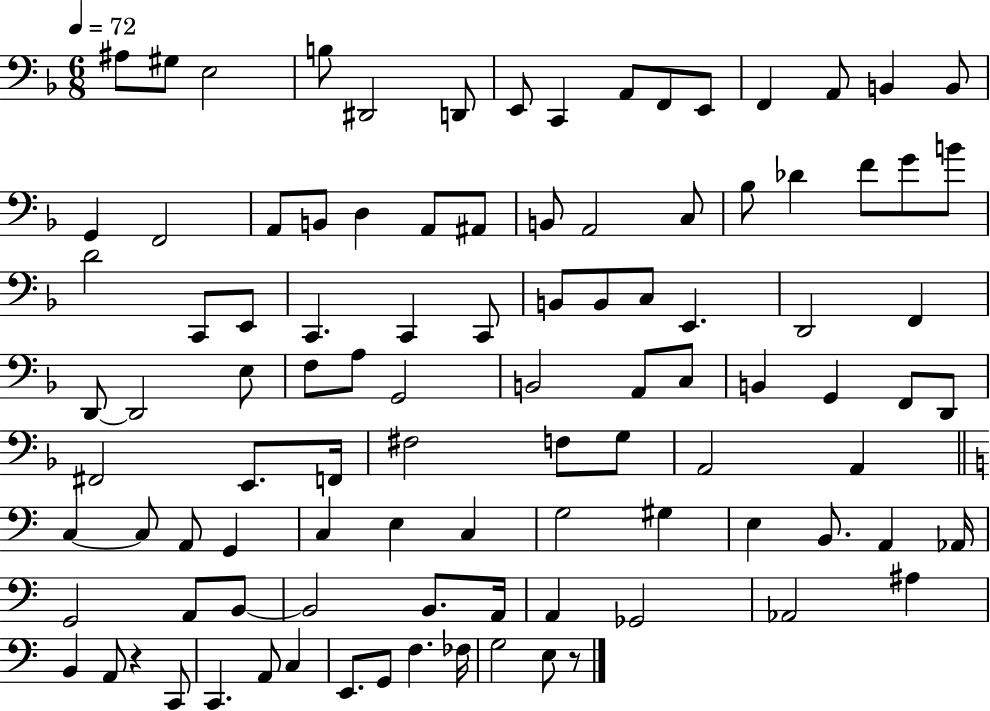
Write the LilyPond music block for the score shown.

{
  \clef bass
  \numericTimeSignature
  \time 6/8
  \key f \major
  \tempo 4 = 72
  ais8 gis8 e2 | b8 dis,2 d,8 | e,8 c,4 a,8 f,8 e,8 | f,4 a,8 b,4 b,8 | \break g,4 f,2 | a,8 b,8 d4 a,8 ais,8 | b,8 a,2 c8 | bes8 des'4 f'8 g'8 b'8 | \break d'2 c,8 e,8 | c,4. c,4 c,8 | b,8 b,8 c8 e,4. | d,2 f,4 | \break d,8~ d,2 e8 | f8 a8 g,2 | b,2 a,8 c8 | b,4 g,4 f,8 d,8 | \break fis,2 e,8. f,16 | fis2 f8 g8 | a,2 a,4 | \bar "||" \break \key a \minor c4~ c8 a,8 g,4 | c4 e4 c4 | g2 gis4 | e4 b,8. a,4 aes,16 | \break g,2 a,8 b,8~ | b,2 b,8. a,16 | a,4 ges,2 | aes,2 ais4 | \break b,4 a,8 r4 c,8 | c,4. a,8 c4 | e,8. g,8 f4. fes16 | g2 e8 r8 | \break \bar "|."
}